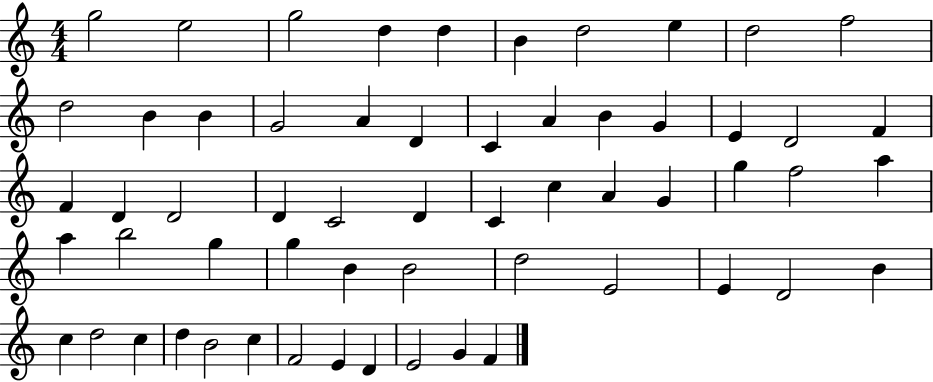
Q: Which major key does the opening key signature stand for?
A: C major